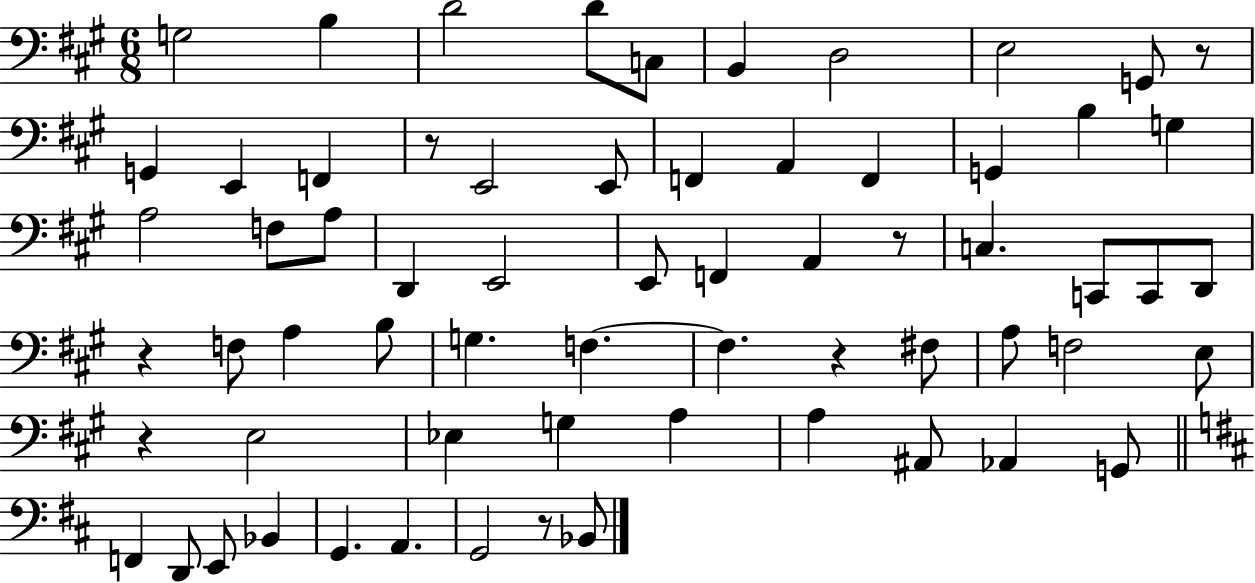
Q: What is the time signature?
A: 6/8